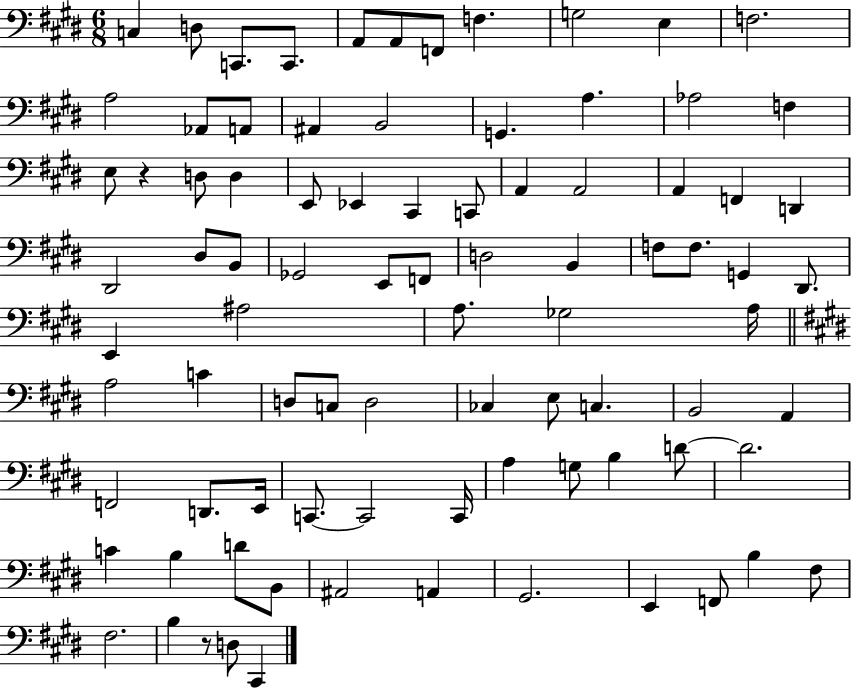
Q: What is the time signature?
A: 6/8